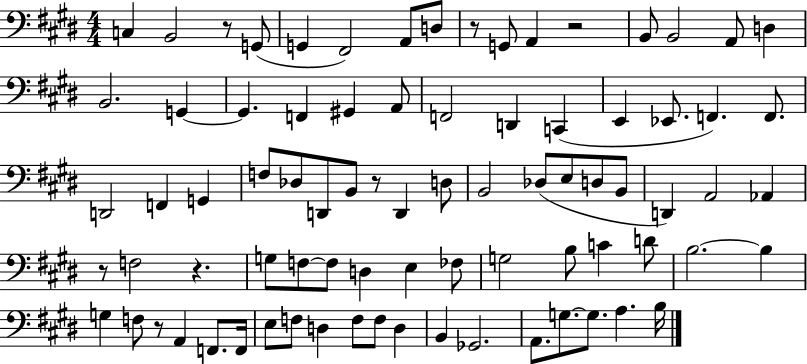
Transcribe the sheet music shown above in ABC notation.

X:1
T:
M:4/4
L:1/8
K:E clef=bass
=C,2 B,,4 z (=G,, | =G,,2 F,,4) A,, =D, | z =G,, A,,2 z4 | B,, B,,4 A,, =D,2 |
B,,6 =G,,2- | =G,,3 =F,,2 ^G,,2 A,, | =F,,4 =D,,2 (=C,,2 | E,,2 _E,,3/2 =F,,3) =F,,3/2 |
=D,,4 =F,,2 =G,,2 | =F, _D, =D,, B,, z =D,,2 =D, | B,,4 (_D, E, =D, B,, | =D,,2) A,,4 _A,,2 |
z =F,4 z3 | =G, =F,- =F, =D,2 E,2 _F, | =G,4 B, =C2 =D | B,6- B,2 |
=G,2 =F, z A,,2 =F,,3/2 =F,,/2 | E, =F, =D,2 =F, =F, =D,2 | B,,2 _G,,6 | A,,3/2 =G,3/2- =G,3/2 A,3 B,/2 |]